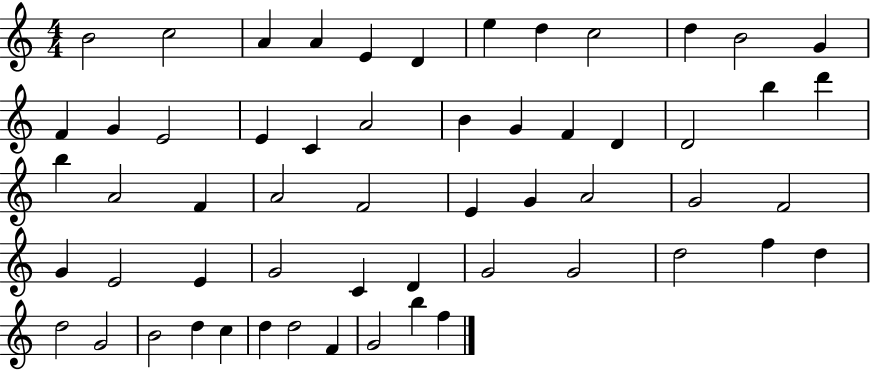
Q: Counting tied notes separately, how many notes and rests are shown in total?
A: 57